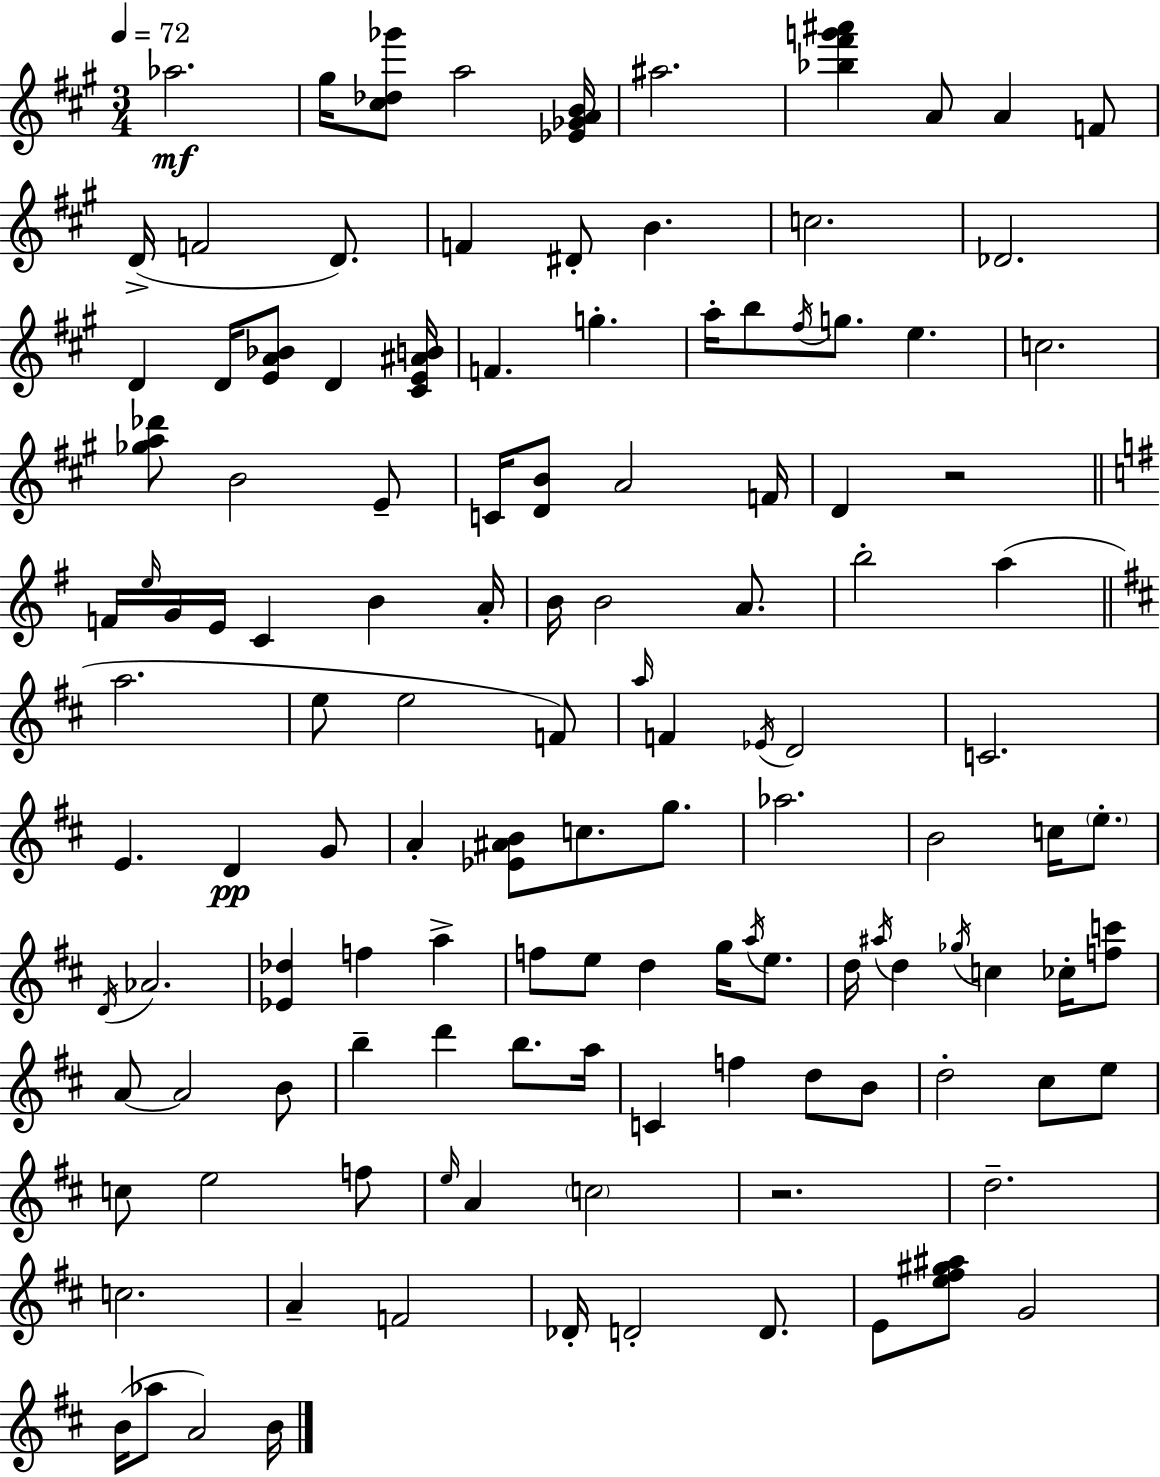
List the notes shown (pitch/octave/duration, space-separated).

Ab5/h. G#5/s [C#5,Db5,Gb6]/e A5/h [Eb4,Gb4,A4,B4]/s A#5/h. [Bb5,F#6,G6,A#6]/q A4/e A4/q F4/e D4/s F4/h D4/e. F4/q D#4/e B4/q. C5/h. Db4/h. D4/q D4/s [E4,A4,Bb4]/e D4/q [C#4,E4,A#4,B4]/s F4/q. G5/q. A5/s B5/e {F#5/s} G5/e. E5/q. C5/h. [Gb5,A5,Db6]/e B4/h E4/e C4/s [D4,B4]/e A4/h F4/s D4/q R/h F4/s {E5/s} G4/s E4/s C4/q B4/q A4/s B4/s B4/h A4/e. B5/h A5/q A5/h. E5/e E5/h F4/e {A5/s} F4/q {Eb4/s} D4/h C4/h. E4/q. D4/q G4/e A4/q [Eb4,A#4,B4]/e C5/e. G5/e. Ab5/h. B4/h C5/s E5/e. {D4/s} Ab4/h. [Eb4,Db5]/q F5/q A5/q F5/e E5/e D5/q G5/s {A5/s} E5/e. D5/s {A#5/s} D5/q {Gb5/s} C5/q Cb5/s [F5,C6]/e A4/e A4/h B4/e B5/q D6/q B5/e. A5/s C4/q F5/q D5/e B4/e D5/h C#5/e E5/e C5/e E5/h F5/e {E5/s} A4/q C5/h R/h. D5/h. C5/h. A4/q F4/h Db4/s D4/h D4/e. E4/e [E5,F#5,G#5,A#5]/e G4/h B4/s Ab5/e A4/h B4/s